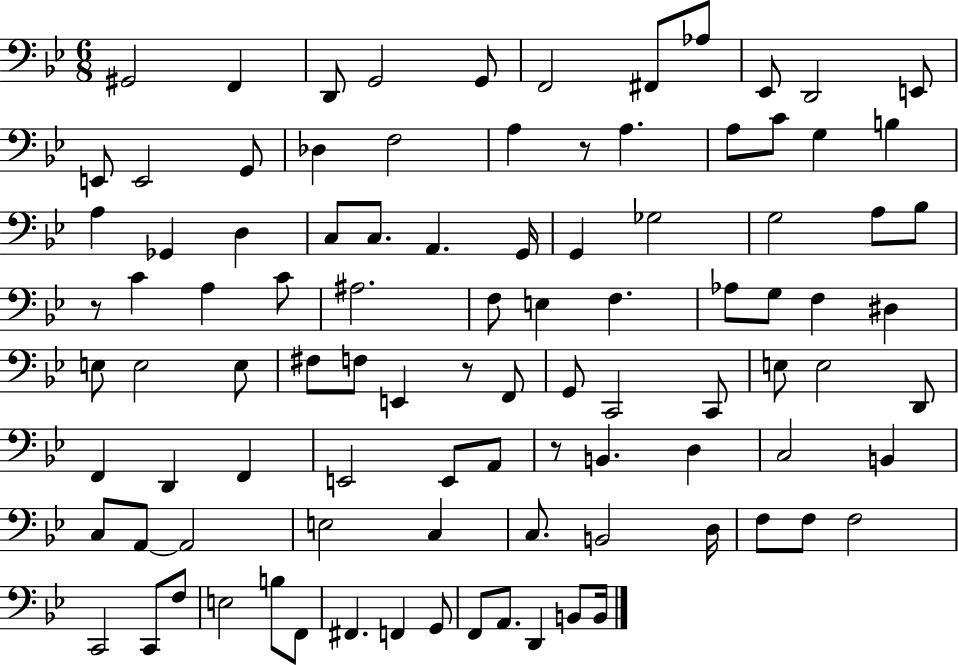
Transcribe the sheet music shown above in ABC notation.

X:1
T:
M:6/8
L:1/8
K:Bb clef=bass
^G,,4 F,,2 | D,, G,,4 G,, | F,,4 ^F,, _A, | E,, D,,4 =E,, |
=E,, =E,,4 G,, | _D,2 F,4 | A,2 z A,3 | A, C G,2 =B,2 |
A,2 _G,,2 D,2 | C, C,3/2 A,,3 G,,/2 | G,,2 _G,4 | G,4 A, B, |
z C2 A,2 C | ^A,6 | F, =E,2 F,3 | _A, G, F,2 ^D,2 |
=E, =E,4 =E, | ^F, =F, =E,,2 z =F,, | G,, C,,4 C,, | =E, =E,4 D,, |
F,,2 D,,2 F,,2 | =E,,4 =E,, A,, | z =B,,3 D,2 | C,4 =B,,2 |
C, A,,- A,,4 | =E,4 C,2 | C,3/2 =B,,4 D,/2 | F, F, F,4 |
C,,4 C,, F, | =E,4 =B, F,, | ^F,,3 =F,,2 G,, | F,, A,,3/2 D,,2 =B,, =B,,/2 |]